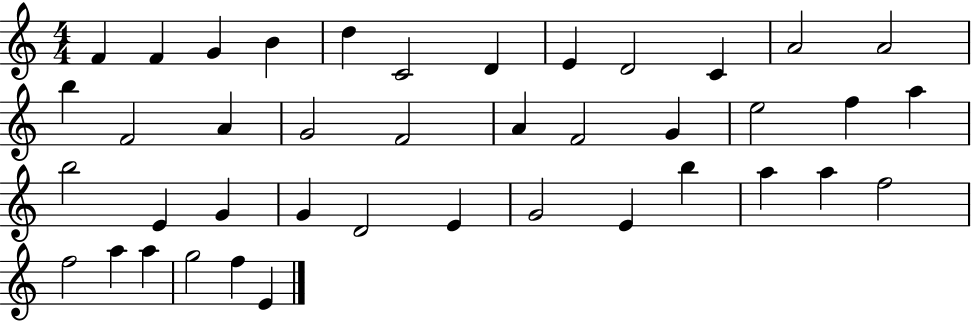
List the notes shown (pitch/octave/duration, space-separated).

F4/q F4/q G4/q B4/q D5/q C4/h D4/q E4/q D4/h C4/q A4/h A4/h B5/q F4/h A4/q G4/h F4/h A4/q F4/h G4/q E5/h F5/q A5/q B5/h E4/q G4/q G4/q D4/h E4/q G4/h E4/q B5/q A5/q A5/q F5/h F5/h A5/q A5/q G5/h F5/q E4/q